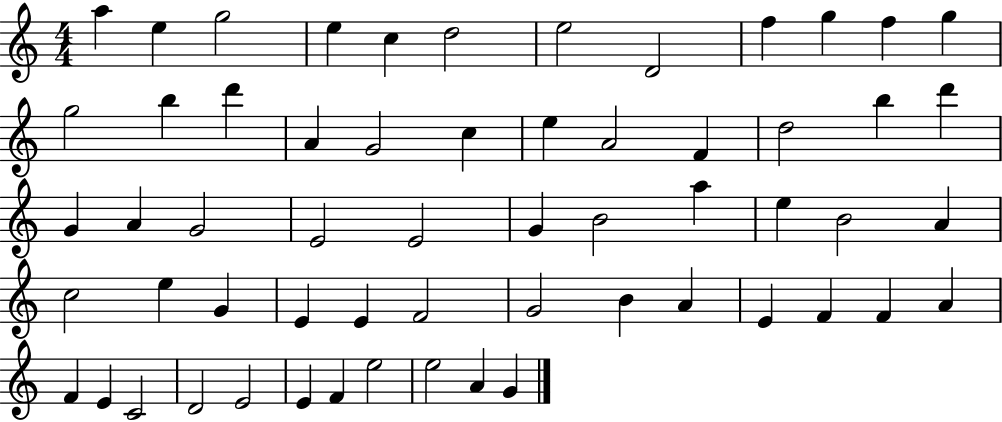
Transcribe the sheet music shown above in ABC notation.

X:1
T:
M:4/4
L:1/8
K:C
a2 e2 g4 | e2 c2 d4 | e4 D4 | f2 g2 f2 g2 |
g4 b2 d'2 | A2 G4 c2 | e2 A4 F2 | d4 b2 d'2 |
G2 A2 G4 | E4 E4 | G2 B4 a2 | e2 B4 A2 |
c4 e2 G2 | E2 E2 F4 | G4 B2 A2 | E2 F2 F2 A2 |
F2 E2 C4 | D4 E4 | E2 F2 e4 | e4 A2 G2 |]